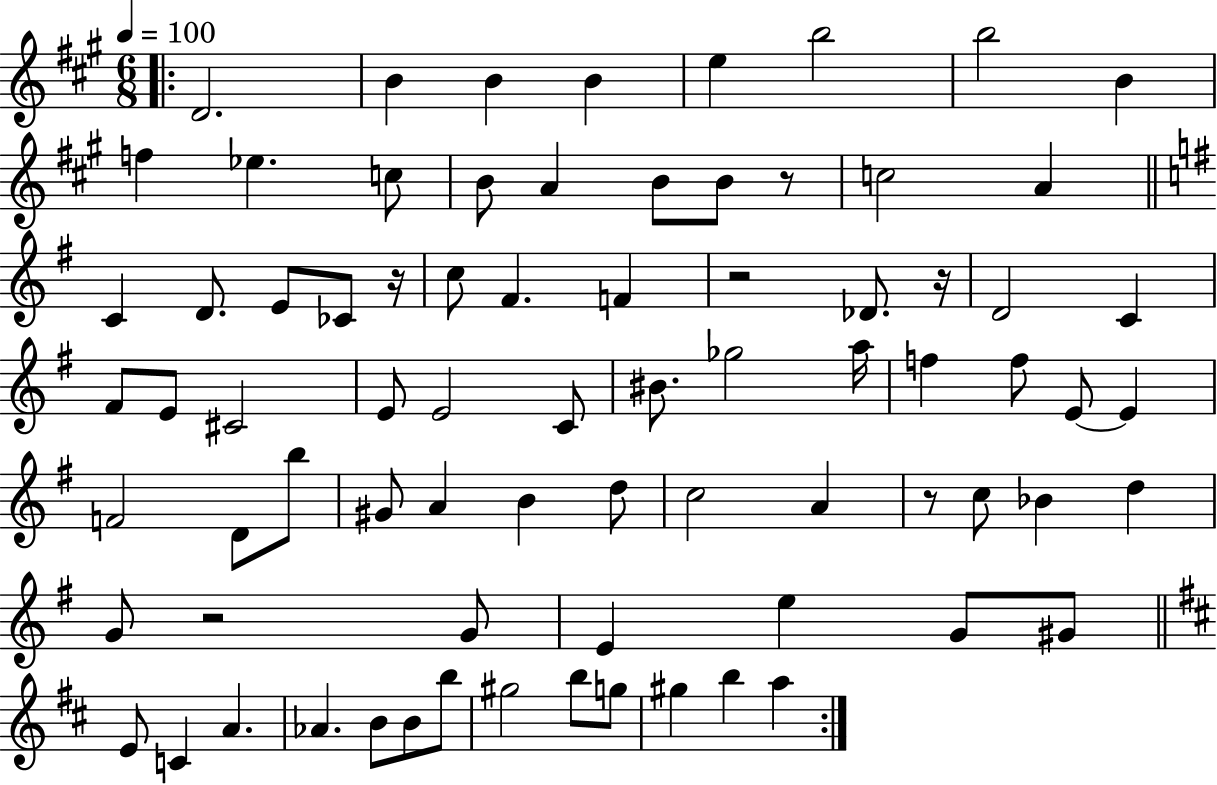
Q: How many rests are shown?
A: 6